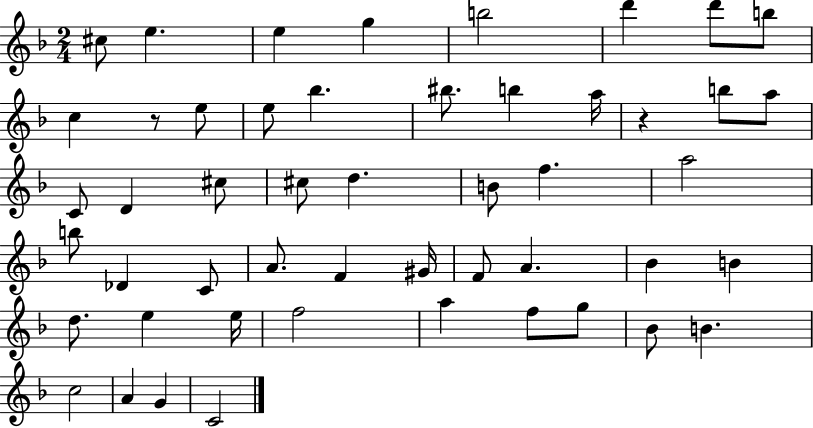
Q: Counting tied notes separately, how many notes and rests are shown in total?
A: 50